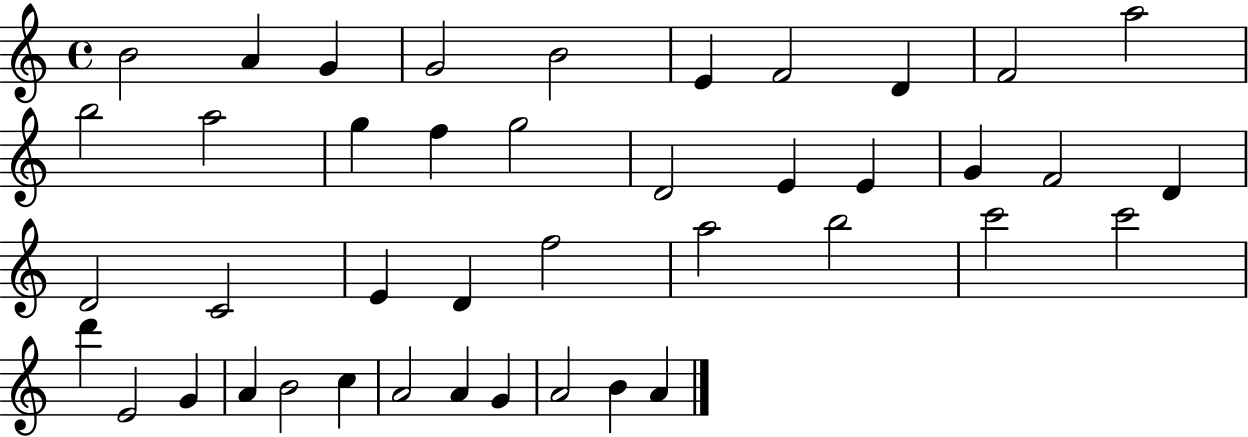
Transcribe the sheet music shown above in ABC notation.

X:1
T:
M:C
L:1/8
K:C
B4 A2 G2 | G4 B4 | E2 F4 D2 | F4 a4 |
b4 a4 | g2 f2 g4 | D4 E2 E2 | G2 F4 D2 |
D4 C4 | E2 D2 f4 | a4 b4 | c'4 c'4 |
d'2 E4 G2 | A2 B4 c2 | A4 A2 G2 | A4 B2 A2 |]